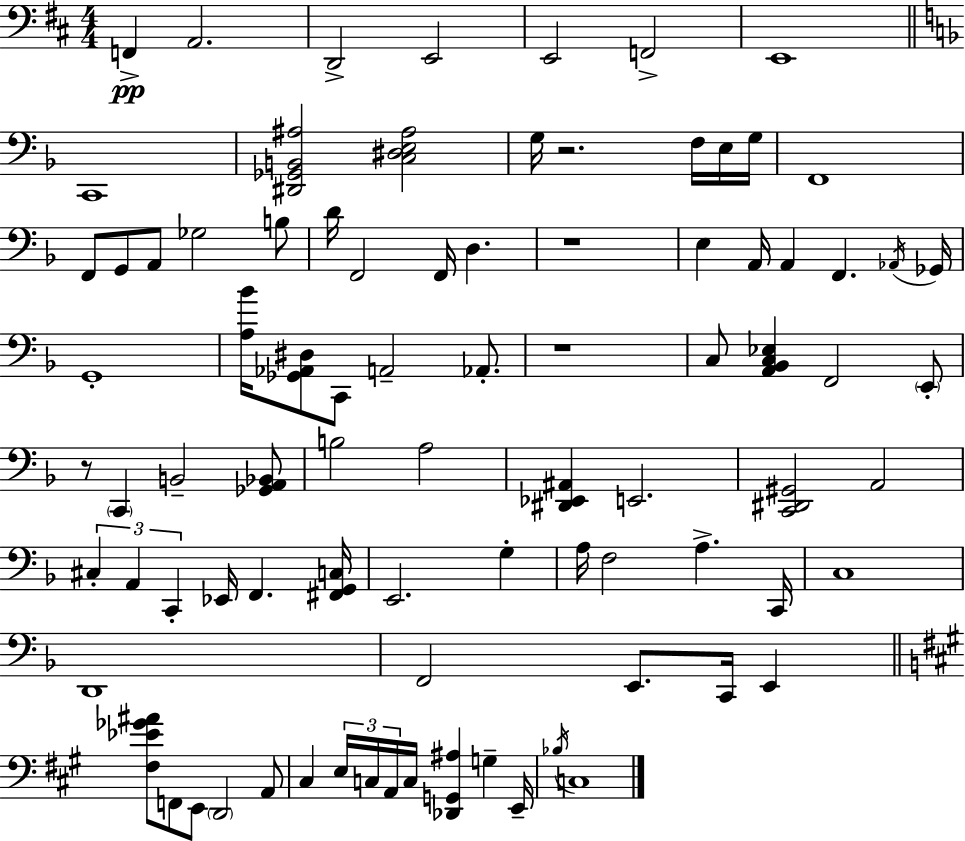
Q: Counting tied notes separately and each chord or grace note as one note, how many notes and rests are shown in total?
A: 86